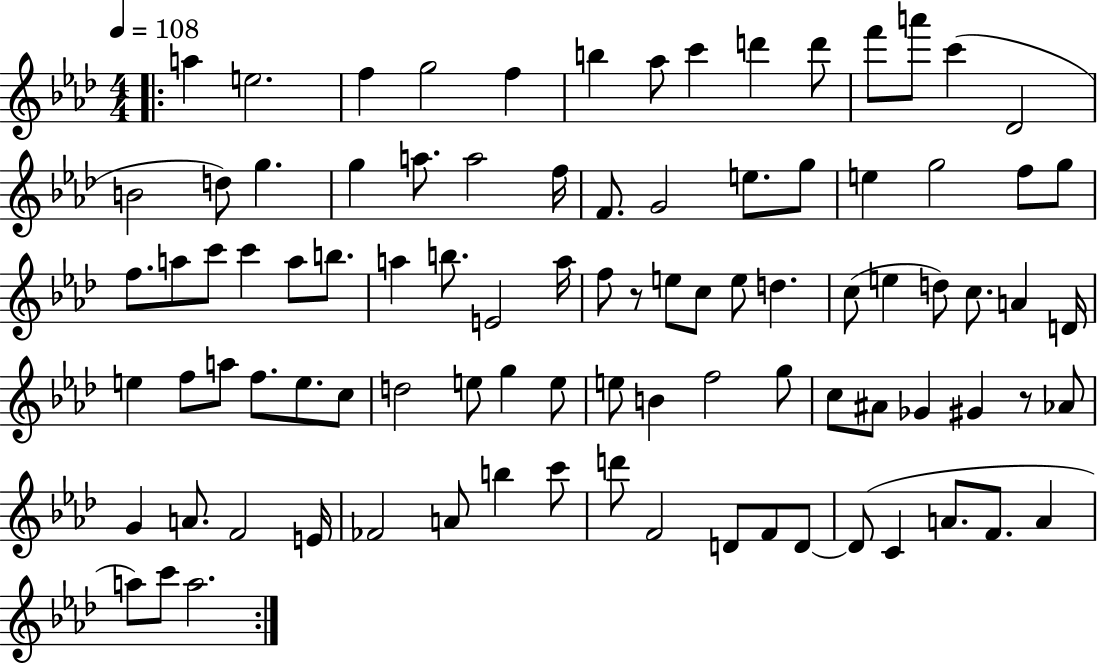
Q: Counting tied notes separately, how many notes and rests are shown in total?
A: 92